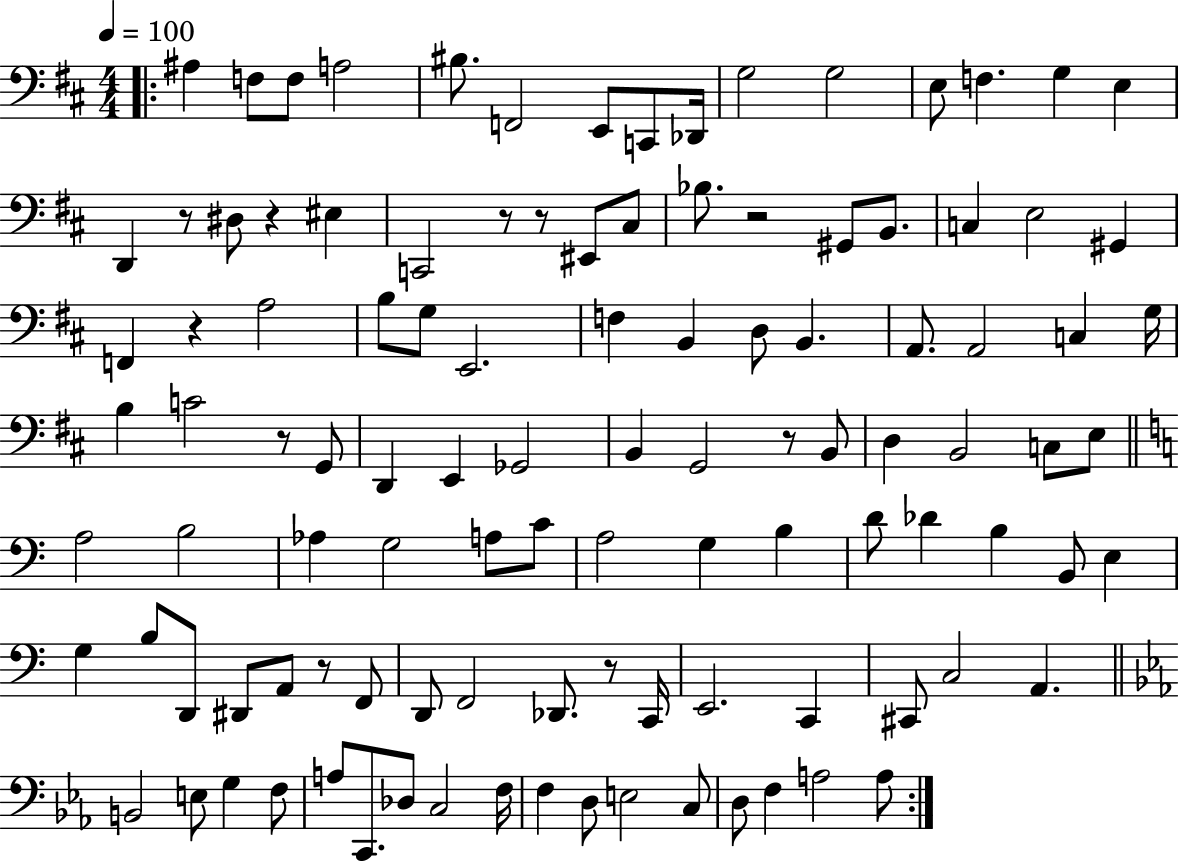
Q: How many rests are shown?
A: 10